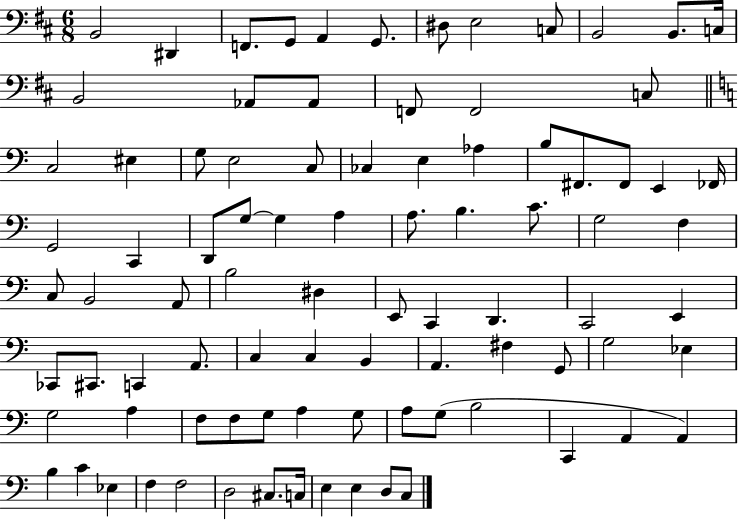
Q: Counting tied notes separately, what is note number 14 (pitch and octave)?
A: Ab2